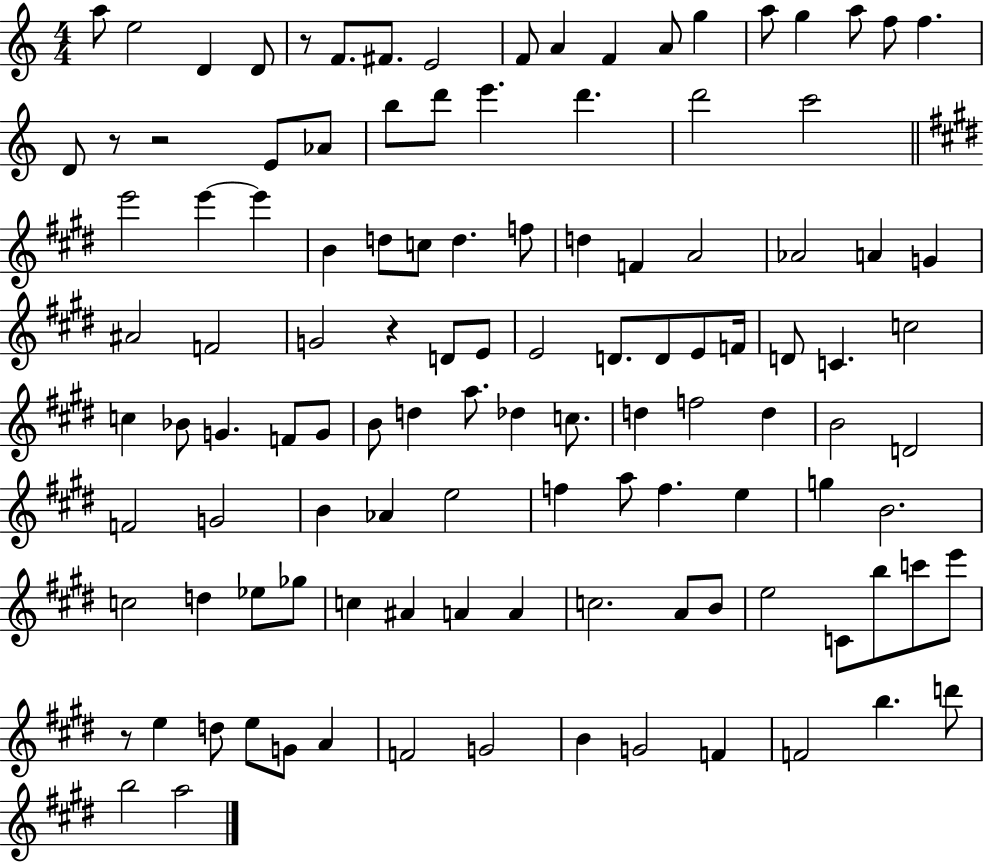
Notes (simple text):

A5/e E5/h D4/q D4/e R/e F4/e. F#4/e. E4/h F4/e A4/q F4/q A4/e G5/q A5/e G5/q A5/e F5/e F5/q. D4/e R/e R/h E4/e Ab4/e B5/e D6/e E6/q. D6/q. D6/h C6/h E6/h E6/q E6/q B4/q D5/e C5/e D5/q. F5/e D5/q F4/q A4/h Ab4/h A4/q G4/q A#4/h F4/h G4/h R/q D4/e E4/e E4/h D4/e. D4/e E4/e F4/s D4/e C4/q. C5/h C5/q Bb4/e G4/q. F4/e G4/e B4/e D5/q A5/e. Db5/q C5/e. D5/q F5/h D5/q B4/h D4/h F4/h G4/h B4/q Ab4/q E5/h F5/q A5/e F5/q. E5/q G5/q B4/h. C5/h D5/q Eb5/e Gb5/e C5/q A#4/q A4/q A4/q C5/h. A4/e B4/e E5/h C4/e B5/e C6/e E6/e R/e E5/q D5/e E5/e G4/e A4/q F4/h G4/h B4/q G4/h F4/q F4/h B5/q. D6/e B5/h A5/h